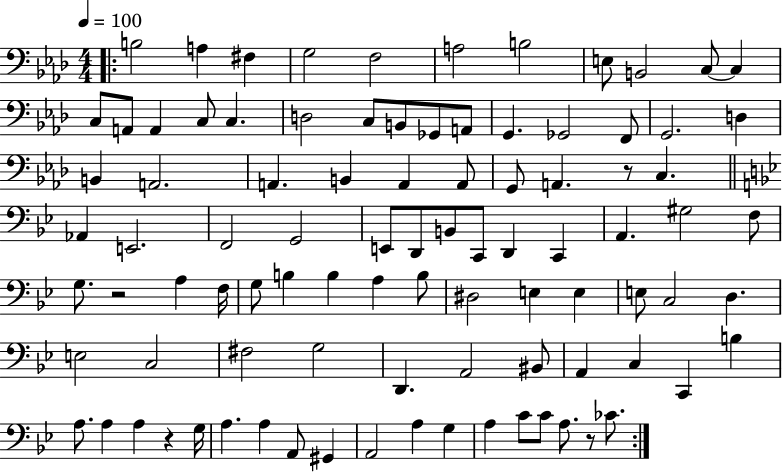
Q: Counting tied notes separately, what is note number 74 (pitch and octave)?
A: A3